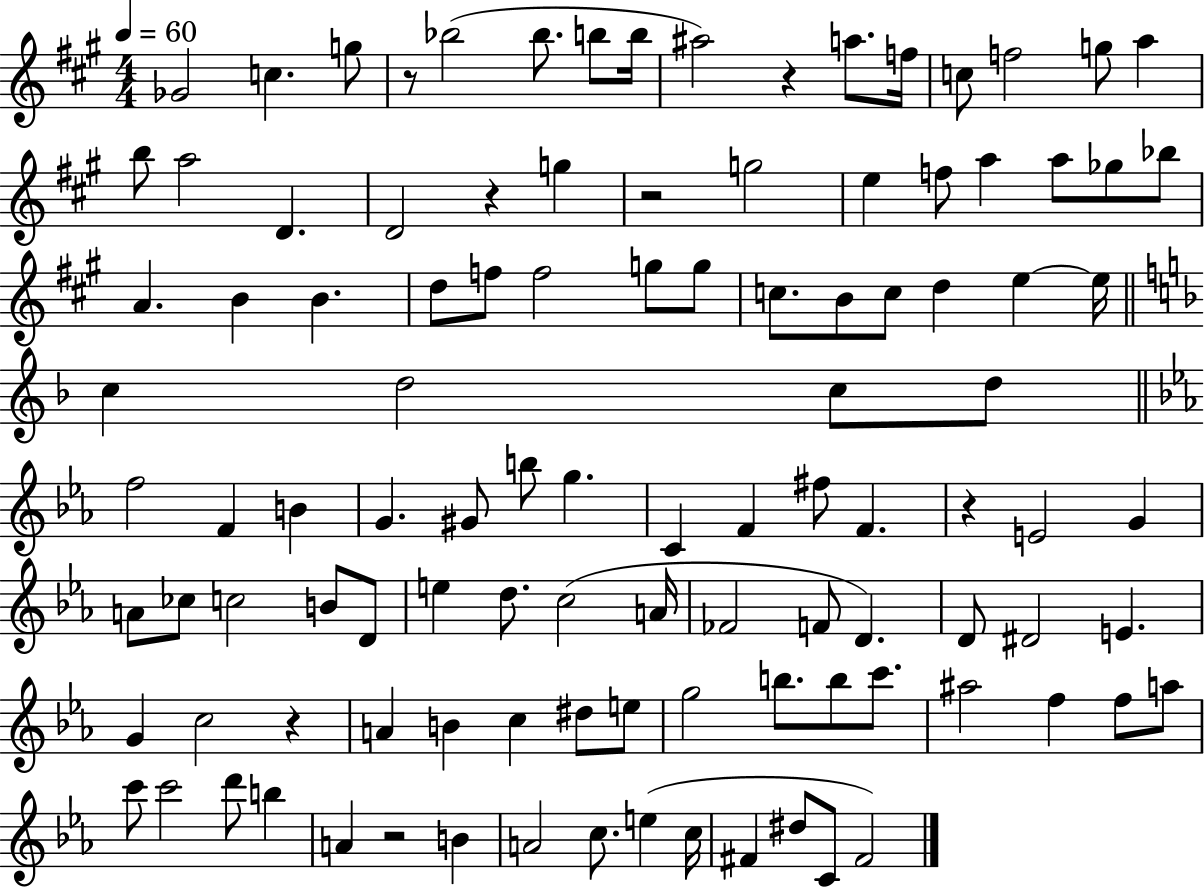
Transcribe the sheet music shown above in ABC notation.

X:1
T:
M:4/4
L:1/8
Q:1/4=60
K:A
_G4 =c3 =g | z (_b4 _b3/2 =b =b/2 | ^a4) z2 =a3/2 =f/2 | =c =f4 =g a2 |
b a4 D3 | D4 z2 =g2 | z4 =g4 | e2 =f a2 a _g _b |
A3 B2 B3 | d =f =f4 =g =g | =c3/2 B =c d2 e2- e/2 ||
K:Dm
c2 d4 c d ||
K:Eb
f4 F2 =B2 | G3 ^G =b =g3 | C2 F2 ^f =F3 | z2 =E4 G2 |
=A _c =c4 =B D | =e2 d3/2 (c4 =A/2 | _F4 =F D3) | D ^D4 =E3 |
G2 c4 z2 | =A2 =B2 c2 ^d =e | g4 =b3/2 =b c'3/2 | ^a4 f2 f =a |
c' c'4 d' =b2 | =A2 z4 =B2 | =A4 c3/2 (=e2 c/2 | ^F2 ^d C ^F4) |]